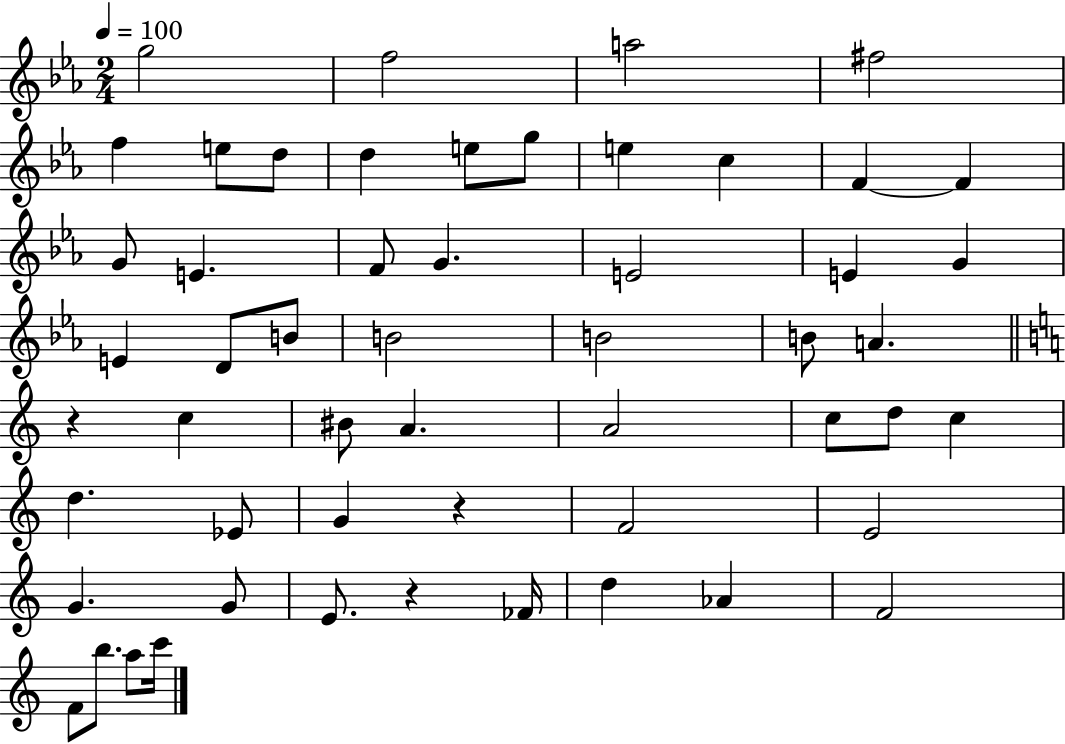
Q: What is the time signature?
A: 2/4